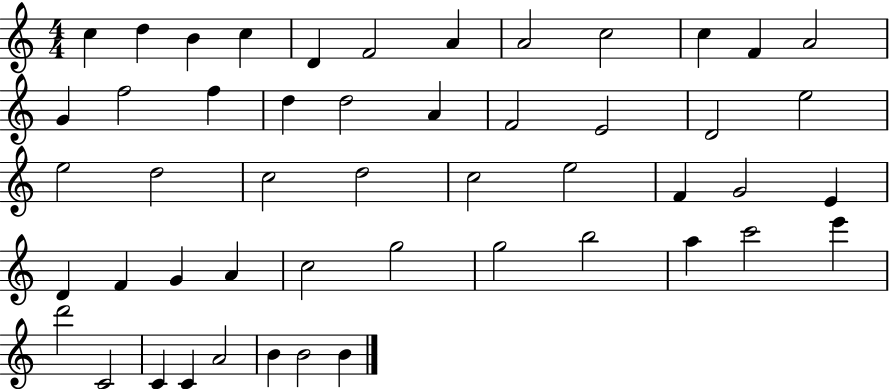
{
  \clef treble
  \numericTimeSignature
  \time 4/4
  \key c \major
  c''4 d''4 b'4 c''4 | d'4 f'2 a'4 | a'2 c''2 | c''4 f'4 a'2 | \break g'4 f''2 f''4 | d''4 d''2 a'4 | f'2 e'2 | d'2 e''2 | \break e''2 d''2 | c''2 d''2 | c''2 e''2 | f'4 g'2 e'4 | \break d'4 f'4 g'4 a'4 | c''2 g''2 | g''2 b''2 | a''4 c'''2 e'''4 | \break d'''2 c'2 | c'4 c'4 a'2 | b'4 b'2 b'4 | \bar "|."
}